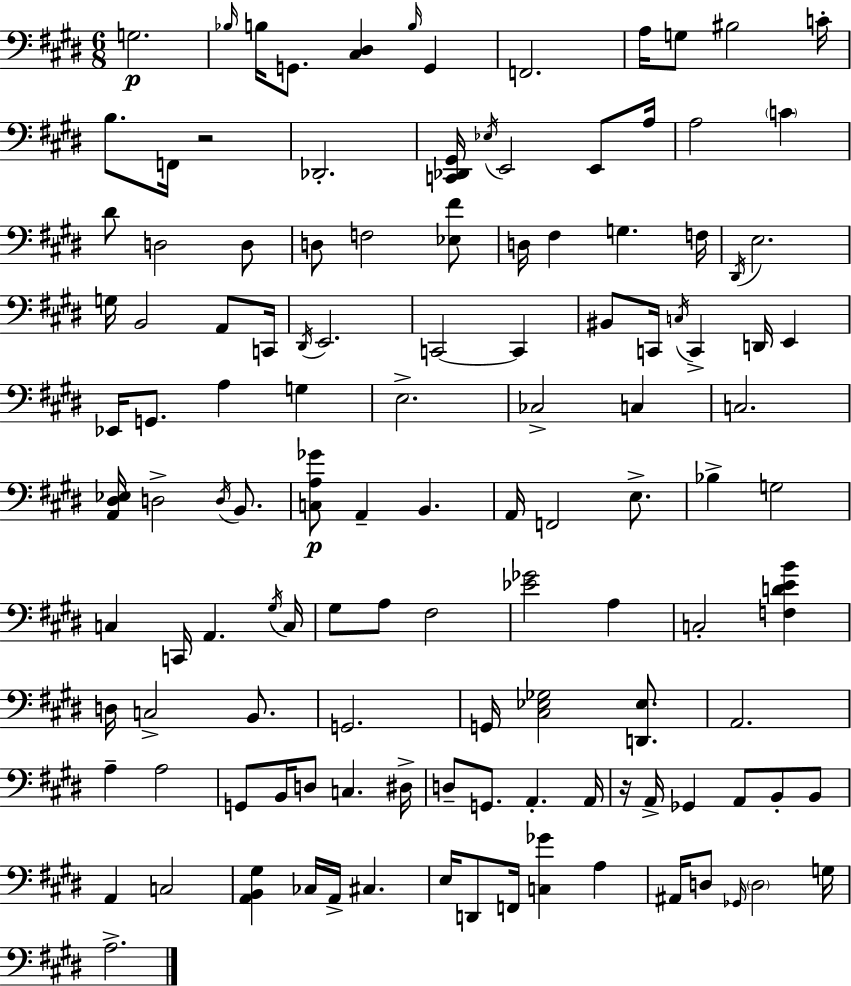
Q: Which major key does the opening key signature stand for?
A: E major